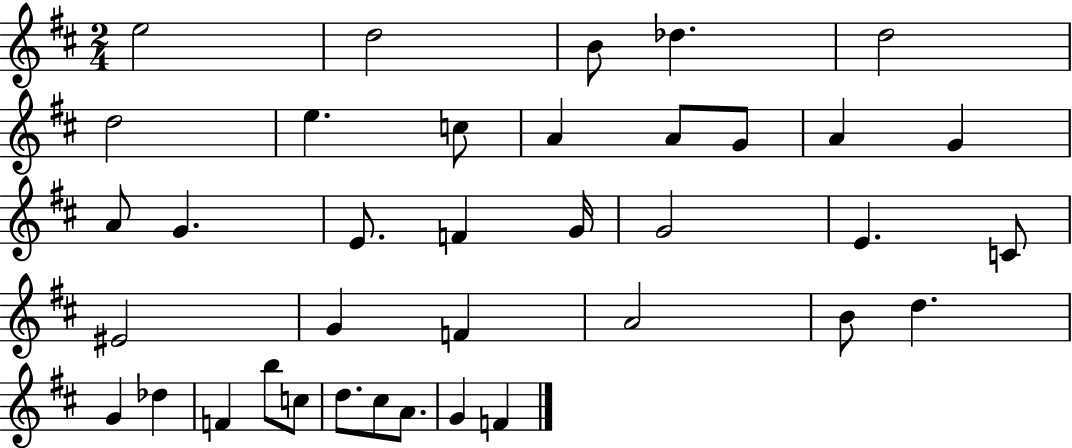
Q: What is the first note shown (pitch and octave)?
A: E5